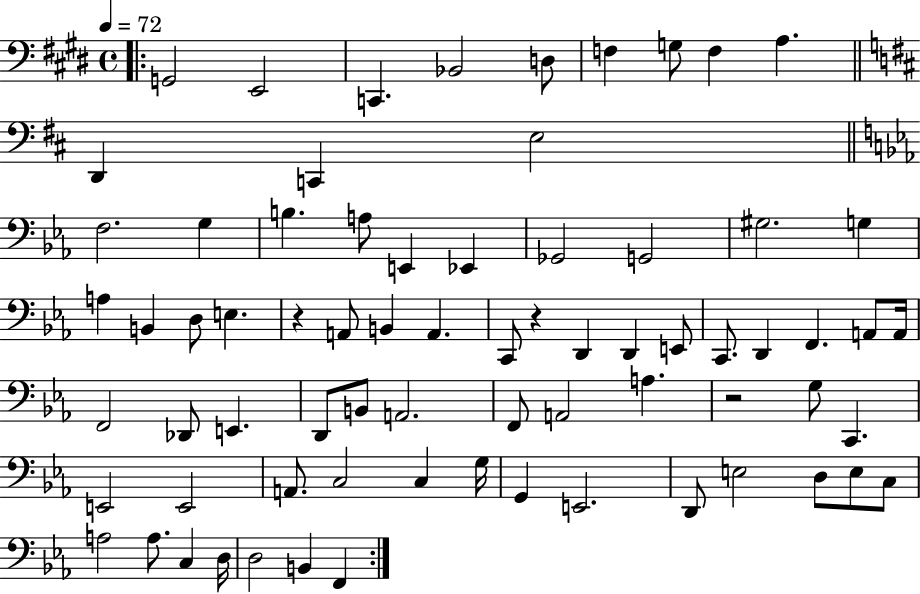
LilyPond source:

{
  \clef bass
  \time 4/4
  \defaultTimeSignature
  \key e \major
  \tempo 4 = 72
  \repeat volta 2 { \bar ".|:" g,2 e,2 | c,4. bes,2 d8 | f4 g8 f4 a4. | \bar "||" \break \key d \major d,4 c,4 e2 | \bar "||" \break \key c \minor f2. g4 | b4. a8 e,4 ees,4 | ges,2 g,2 | gis2. g4 | \break a4 b,4 d8 e4. | r4 a,8 b,4 a,4. | c,8 r4 d,4 d,4 e,8 | c,8. d,4 f,4. a,8 a,16 | \break f,2 des,8 e,4. | d,8 b,8 a,2. | f,8 a,2 a4. | r2 g8 c,4. | \break e,2 e,2 | a,8. c2 c4 g16 | g,4 e,2. | d,8 e2 d8 e8 c8 | \break a2 a8. c4 d16 | d2 b,4 f,4 | }
}